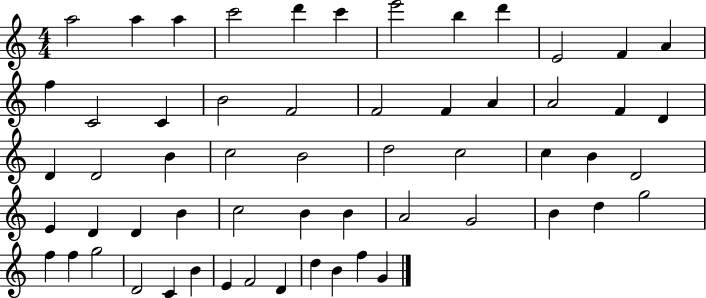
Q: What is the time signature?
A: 4/4